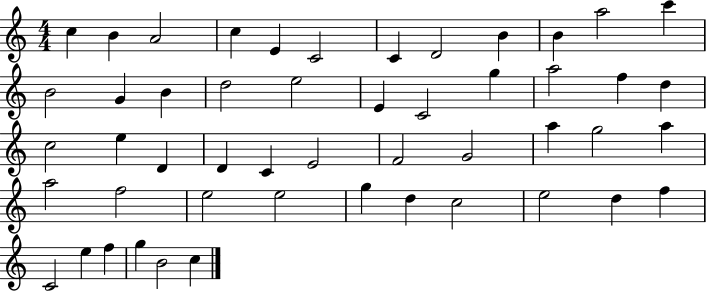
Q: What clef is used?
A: treble